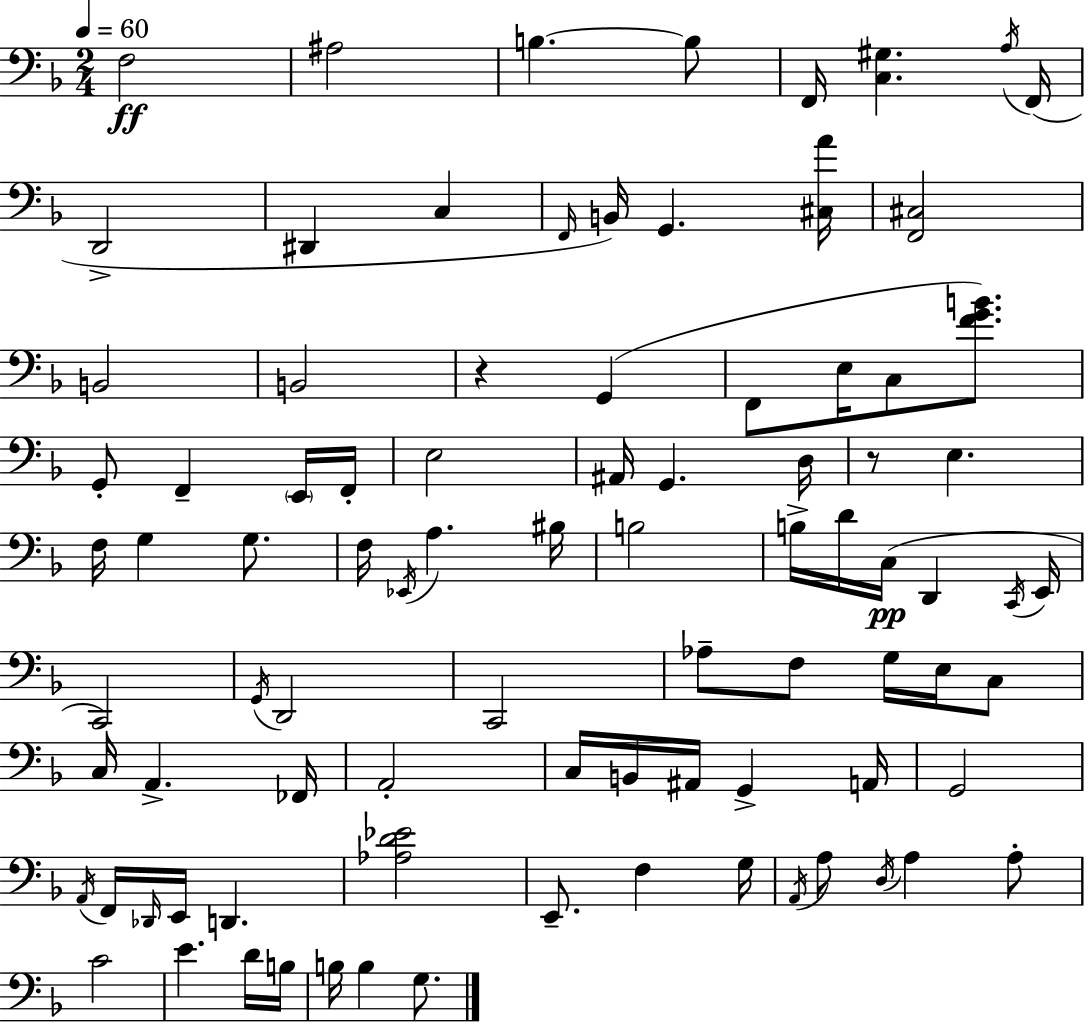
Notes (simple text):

F3/h A#3/h B3/q. B3/e F2/s [C3,G#3]/q. {A3/s} F2/s D2/h D#2/q C3/q {F2/s} B2/s G2/q. [C#3,A4]/s [F2,C#3]/h B2/h B2/h R/q G2/q F2/e E3/s C3/e [F4,G4,B4]/e. G2/e F2/q E2/s F2/s E3/h A#2/s G2/q. D3/s R/e E3/q. F3/s G3/q G3/e. F3/s {Eb2/s} A3/q. B#3/s B3/h B3/s D4/s C3/s D2/q {C2/s} E2/s C2/h {G2/s} D2/h C2/h Ab3/e F3/e G3/s E3/s C3/e C3/s A2/q. Fb2/s A2/h C3/s B2/s A#2/s G2/q A2/s G2/h {A2/s} F2/s {Db2/s} E2/s D2/q. [Ab3,D4,Eb4]/h E2/e. F3/q G3/s {A2/s} A3/e {D3/s} A3/q A3/e C4/h E4/q. D4/s B3/s B3/s B3/q G3/e.